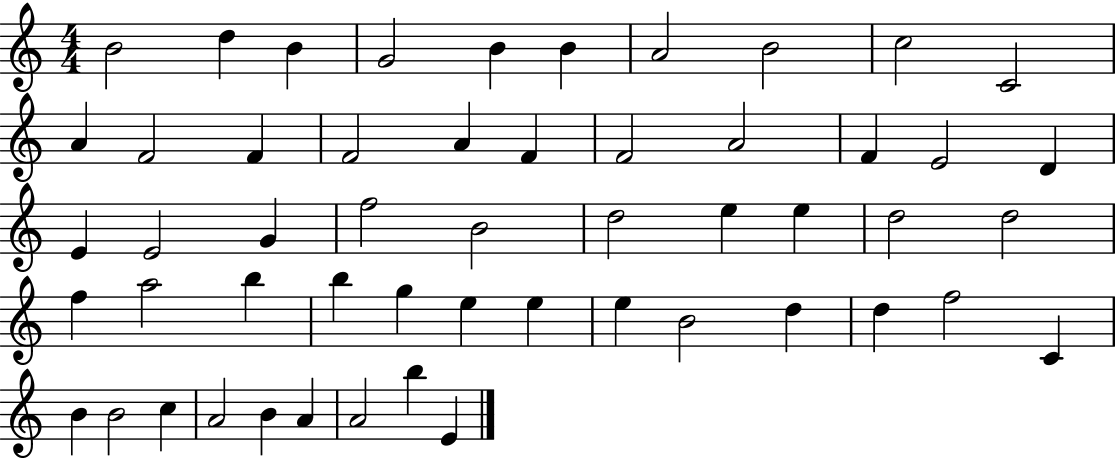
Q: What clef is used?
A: treble